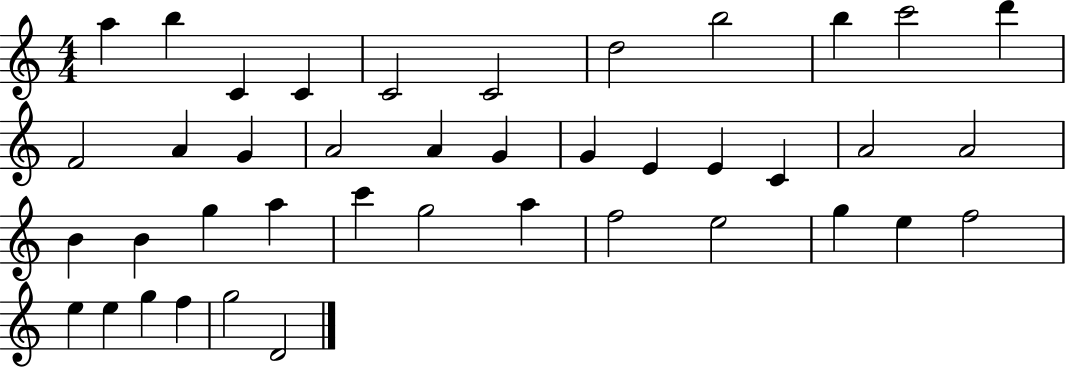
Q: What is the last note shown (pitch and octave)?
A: D4